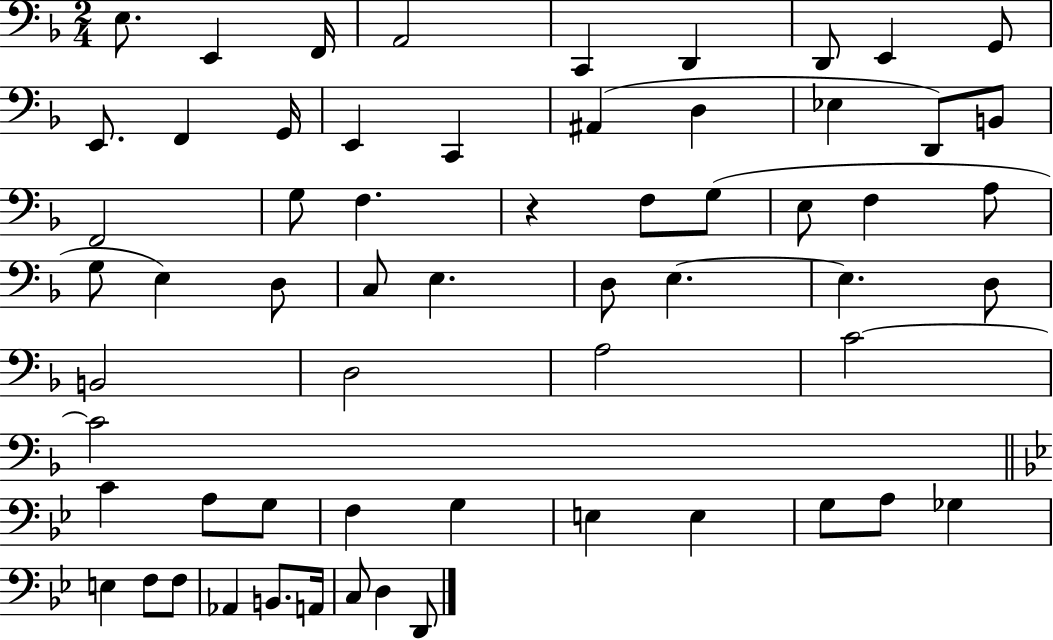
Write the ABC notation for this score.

X:1
T:
M:2/4
L:1/8
K:F clef=bass
E,3/2 E,,2 F,,/2 | A,,4 | C,,2 D,,2 | D,, E,,2 G,, |
E,,3/2 F,,2 G,,/2 | E,,2 C,,2 | (^A,,2 D,2 | _E,2 D,,) =B,, |
F,,4 | G, F,3 | z2 F, (G, | E, F,2 A, |
G, E,2) D, | C, E,3 | D, E,3- | E,3 D, |
=B,,4 | D,4 | A,4 | C4- |
C4 ||
K:Gm clef=bass
C2 A, G, | F,2 G,2 | =E,2 =E,2 | G, A, _G,2 |
=E,2 F, F, | _A,,2 =B,,3/2 =A,,/2 | C, D,2 D,, |]